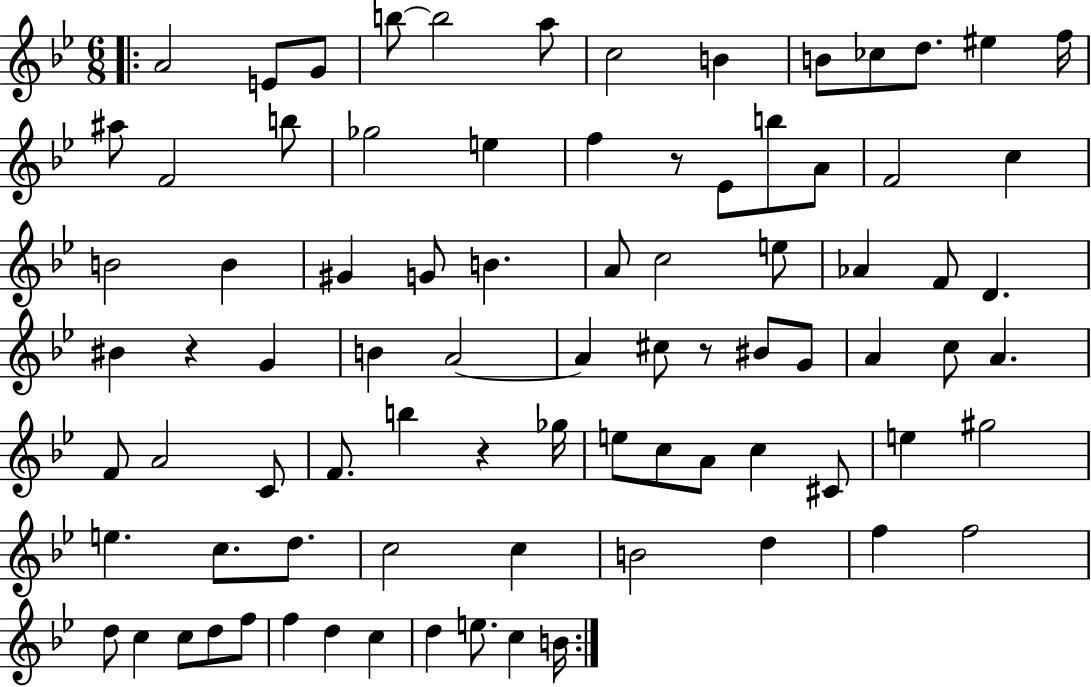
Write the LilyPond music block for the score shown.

{
  \clef treble
  \numericTimeSignature
  \time 6/8
  \key bes \major
  \repeat volta 2 { \bar ".|:" a'2 e'8 g'8 | b''8~ b''2 a''8 | c''2 b'4 | b'8 ces''8 d''8. eis''4 f''16 | \break ais''8 f'2 b''8 | ges''2 e''4 | f''4 r8 ees'8 b''8 a'8 | f'2 c''4 | \break b'2 b'4 | gis'4 g'8 b'4. | a'8 c''2 e''8 | aes'4 f'8 d'4. | \break bis'4 r4 g'4 | b'4 a'2~ | a'4 cis''8 r8 bis'8 g'8 | a'4 c''8 a'4. | \break f'8 a'2 c'8 | f'8. b''4 r4 ges''16 | e''8 c''8 a'8 c''4 cis'8 | e''4 gis''2 | \break e''4. c''8. d''8. | c''2 c''4 | b'2 d''4 | f''4 f''2 | \break d''8 c''4 c''8 d''8 f''8 | f''4 d''4 c''4 | d''4 e''8. c''4 b'16 | }
}